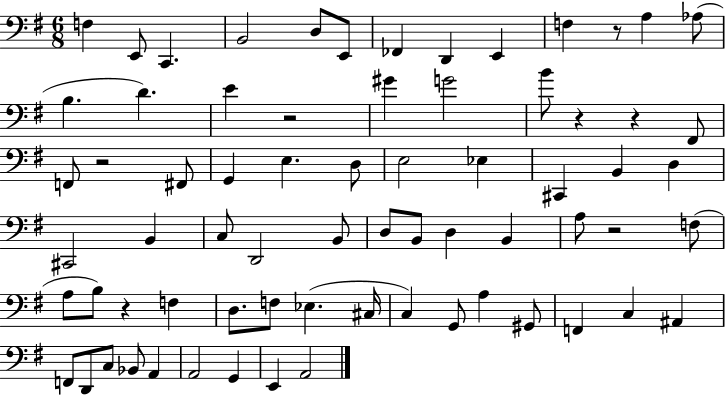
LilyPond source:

{
  \clef bass
  \numericTimeSignature
  \time 6/8
  \key g \major
  f4 e,8 c,4. | b,2 d8 e,8 | fes,4 d,4 e,4 | f4 r8 a4 aes8( | \break b4. d'4.) | e'4 r2 | gis'4 g'2 | b'8 r4 r4 fis,8 | \break f,8 r2 fis,8 | g,4 e4. d8 | e2 ees4 | cis,4 b,4 d4 | \break cis,2 b,4 | c8 d,2 b,8 | d8 b,8 d4 b,4 | a8 r2 f8( | \break a8 b8) r4 f4 | d8. f8 ees4.( cis16 | c4) g,8 a4 gis,8 | f,4 c4 ais,4 | \break f,8 d,8 c8 bes,8 a,4 | a,2 g,4 | e,4 a,2 | \bar "|."
}